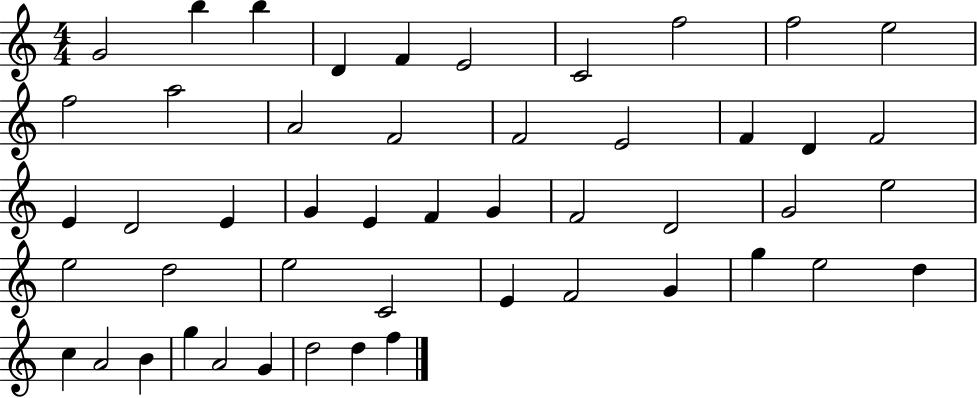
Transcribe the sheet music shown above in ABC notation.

X:1
T:
M:4/4
L:1/8
K:C
G4 b2 b2 | D2 F2 E4 | C4 f4 | f4 e4 |
f4 a4 | A4 F4 | F4 E4 | F2 D2 F4 |
E2 D4 E2 | G2 E2 F2 G2 | F4 D4 | G4 e4 |
e4 d4 | e4 C4 | E2 F4 G2 | g2 e4 d2 |
c2 A4 B2 | g2 A4 G2 | d4 d2 f2 |]